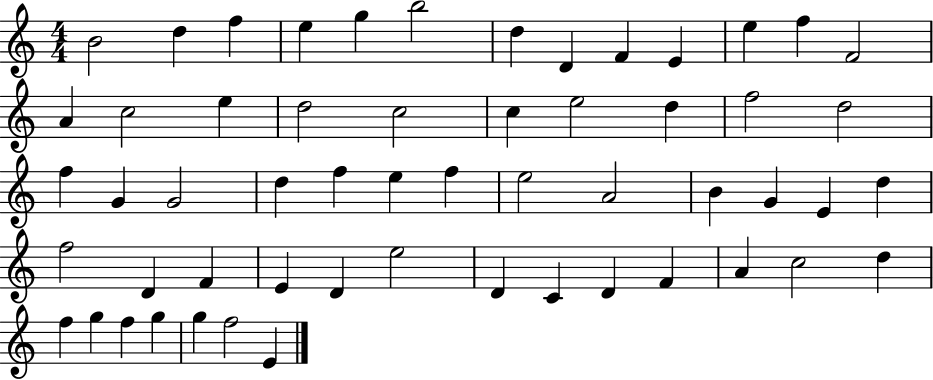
{
  \clef treble
  \numericTimeSignature
  \time 4/4
  \key c \major
  b'2 d''4 f''4 | e''4 g''4 b''2 | d''4 d'4 f'4 e'4 | e''4 f''4 f'2 | \break a'4 c''2 e''4 | d''2 c''2 | c''4 e''2 d''4 | f''2 d''2 | \break f''4 g'4 g'2 | d''4 f''4 e''4 f''4 | e''2 a'2 | b'4 g'4 e'4 d''4 | \break f''2 d'4 f'4 | e'4 d'4 e''2 | d'4 c'4 d'4 f'4 | a'4 c''2 d''4 | \break f''4 g''4 f''4 g''4 | g''4 f''2 e'4 | \bar "|."
}